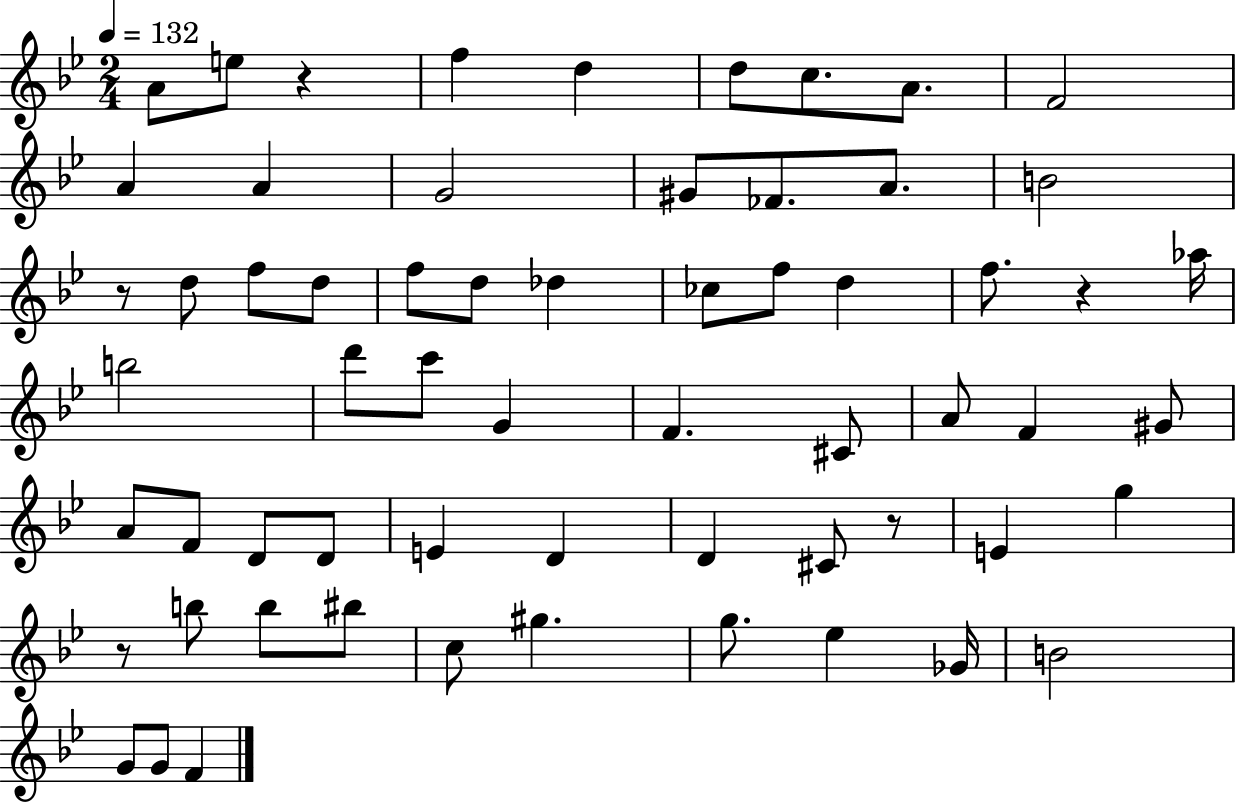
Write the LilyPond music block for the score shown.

{
  \clef treble
  \numericTimeSignature
  \time 2/4
  \key bes \major
  \tempo 4 = 132
  a'8 e''8 r4 | f''4 d''4 | d''8 c''8. a'8. | f'2 | \break a'4 a'4 | g'2 | gis'8 fes'8. a'8. | b'2 | \break r8 d''8 f''8 d''8 | f''8 d''8 des''4 | ces''8 f''8 d''4 | f''8. r4 aes''16 | \break b''2 | d'''8 c'''8 g'4 | f'4. cis'8 | a'8 f'4 gis'8 | \break a'8 f'8 d'8 d'8 | e'4 d'4 | d'4 cis'8 r8 | e'4 g''4 | \break r8 b''8 b''8 bis''8 | c''8 gis''4. | g''8. ees''4 ges'16 | b'2 | \break g'8 g'8 f'4 | \bar "|."
}